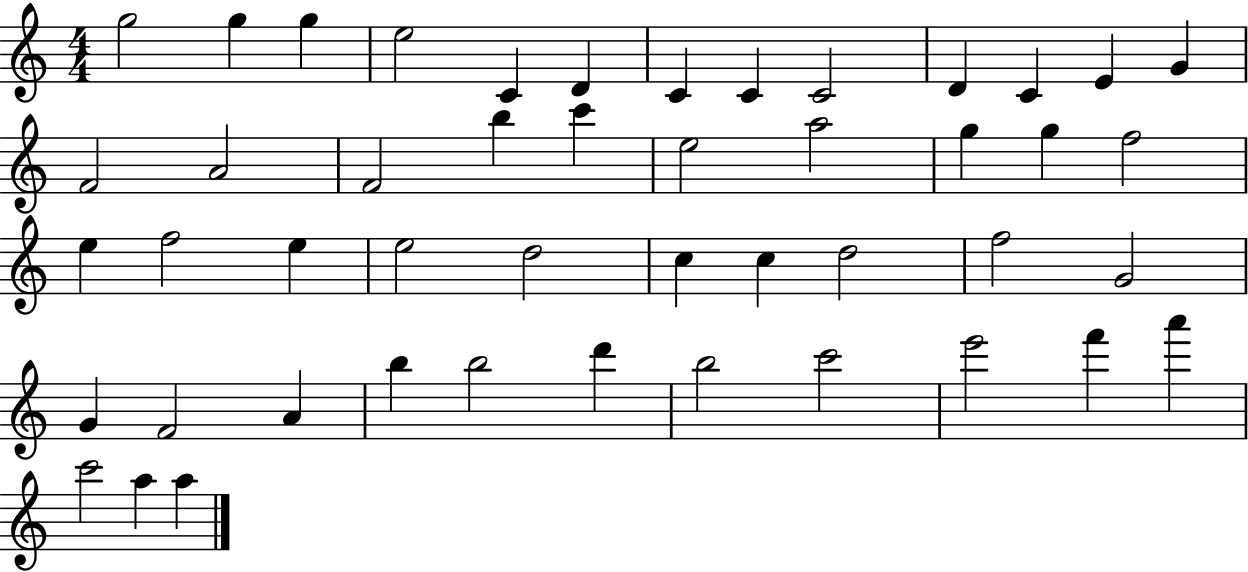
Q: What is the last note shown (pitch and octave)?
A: A5